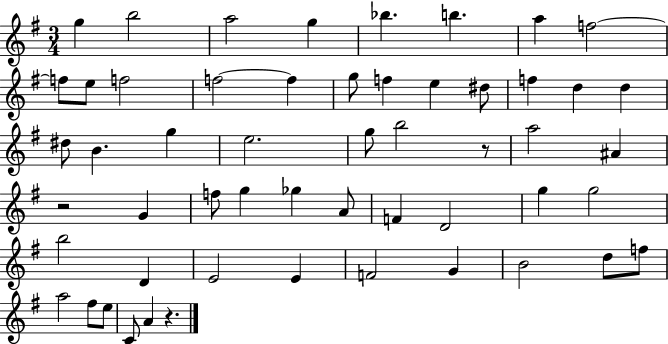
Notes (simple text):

G5/q B5/h A5/h G5/q Bb5/q. B5/q. A5/q F5/h F5/e E5/e F5/h F5/h F5/q G5/e F5/q E5/q D#5/e F5/q D5/q D5/q D#5/e B4/q. G5/q E5/h. G5/e B5/h R/e A5/h A#4/q R/h G4/q F5/e G5/q Gb5/q A4/e F4/q D4/h G5/q G5/h B5/h D4/q E4/h E4/q F4/h G4/q B4/h D5/e F5/e A5/h F#5/e E5/e C4/e A4/q R/q.